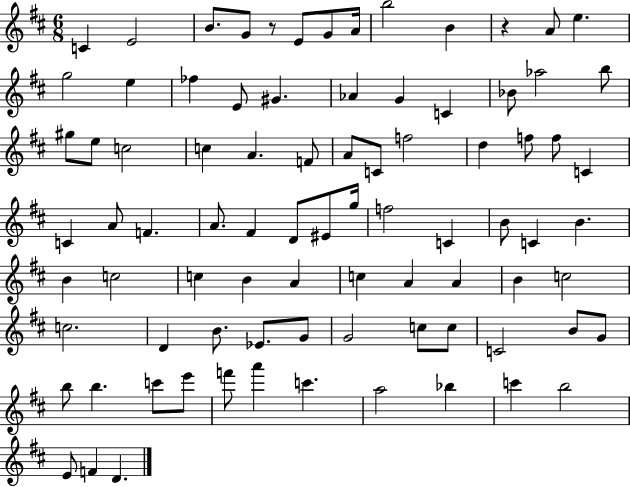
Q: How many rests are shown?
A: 2